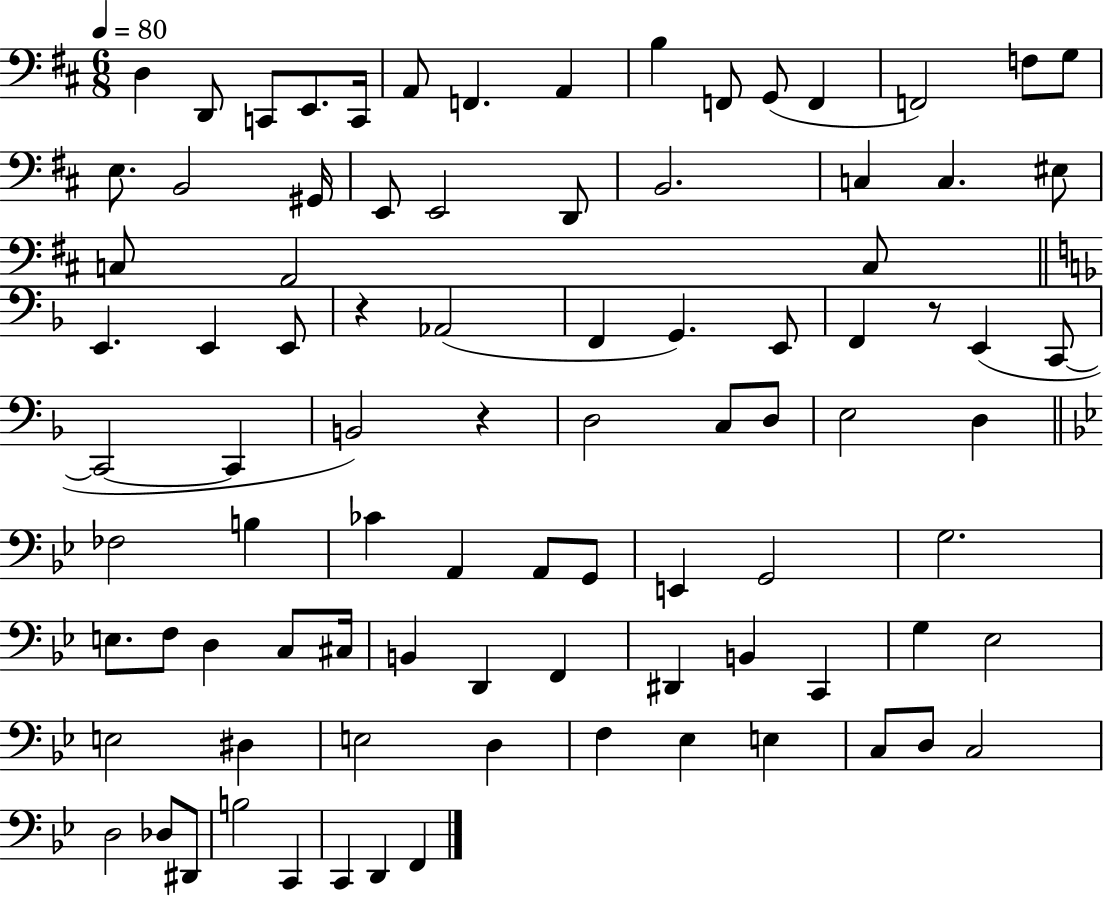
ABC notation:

X:1
T:
M:6/8
L:1/8
Q:1/4=80
K:D clef=bass
D,2 D,, =C,, E,,3/2 =C,,/2 | A,, =F,,3 A,,2 | B,2 =F,, (G,, =F,,2 | =F,,4) =F, G, |
E,3/2 B,,4 ^G,,/2 | E,, E,,4 D,, | B,,6 | =C,2 =C,3 ^E, |
=C, A,,4 =C, ||
K:F clef=bass
E,,3 E,,2 E,, | z2 (_A,,4 | F,,2 G,,3) E,, | F,,2 z (E,,2 C,,- |
C,,4- C,,2 | =B,,4) z2 | D,4 C, D, | E,4 D,2 ||
K:Bb clef=bass
_F,4 =B,2 | _C2 A,,2 A,, G,, | =E,,2 G,,4 | G,6 |
=E,3/2 F, D,2 C, ^C,/2 | =B,,2 D,,2 F,,2 | ^D,,2 =B,,2 C,,2 | G,2 E,4 |
=E,4 ^D,2 | =E,4 D,2 | F,2 E,2 =E,2 | C, D, C,4 |
D,4 _D, ^D,, | =B,4 C,,2 | C,,2 D,,2 F,,2 |]